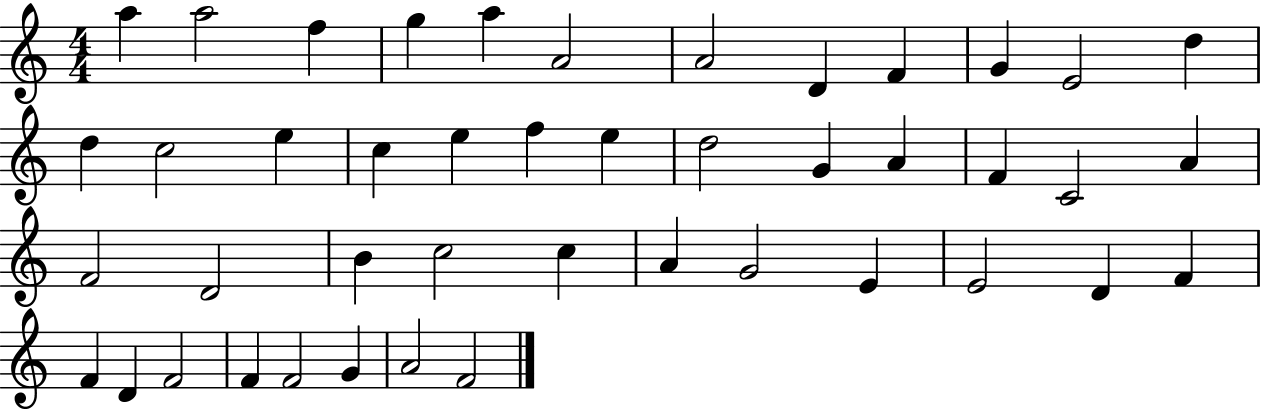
{
  \clef treble
  \numericTimeSignature
  \time 4/4
  \key c \major
  a''4 a''2 f''4 | g''4 a''4 a'2 | a'2 d'4 f'4 | g'4 e'2 d''4 | \break d''4 c''2 e''4 | c''4 e''4 f''4 e''4 | d''2 g'4 a'4 | f'4 c'2 a'4 | \break f'2 d'2 | b'4 c''2 c''4 | a'4 g'2 e'4 | e'2 d'4 f'4 | \break f'4 d'4 f'2 | f'4 f'2 g'4 | a'2 f'2 | \bar "|."
}